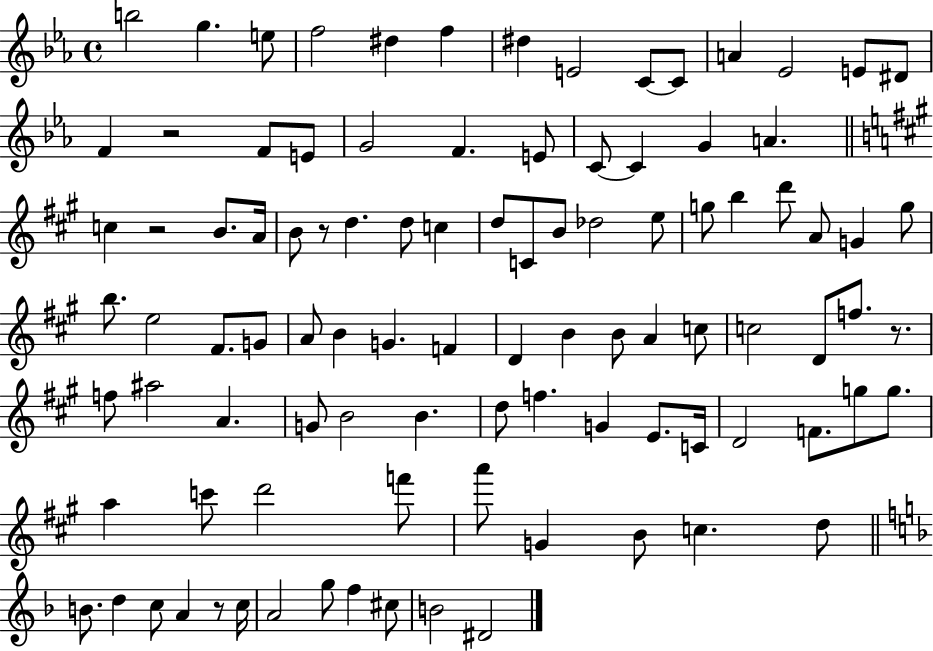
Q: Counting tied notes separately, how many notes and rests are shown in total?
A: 98